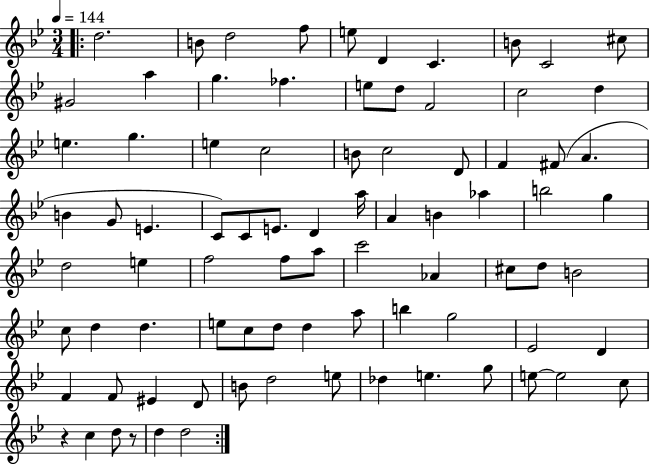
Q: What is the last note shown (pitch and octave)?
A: D5